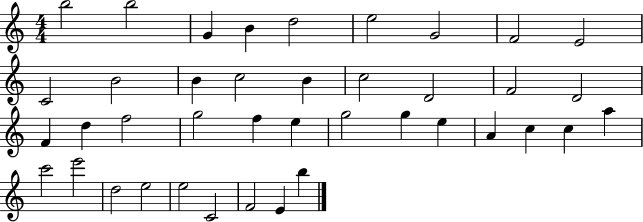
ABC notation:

X:1
T:
M:4/4
L:1/8
K:C
b4 b4 | G2 B2 d4 | e4 G4 | F4 E4 |
C4 B4 | B2 c4 B2 | c4 D4 | F4 D4 |
F2 d2 f4 | g4 f2 e2 | g4 g2 e2 | A2 c2 c2 a2 |
c'4 e'4 | d4 e4 | e4 C4 | F4 E2 b2 |]